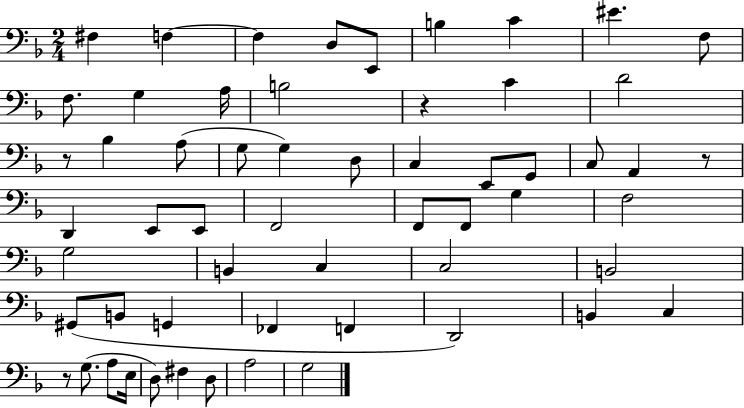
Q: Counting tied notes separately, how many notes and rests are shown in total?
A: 58